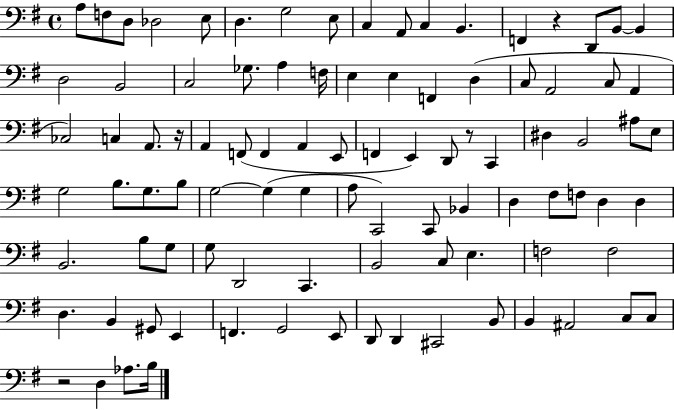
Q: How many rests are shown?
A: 4